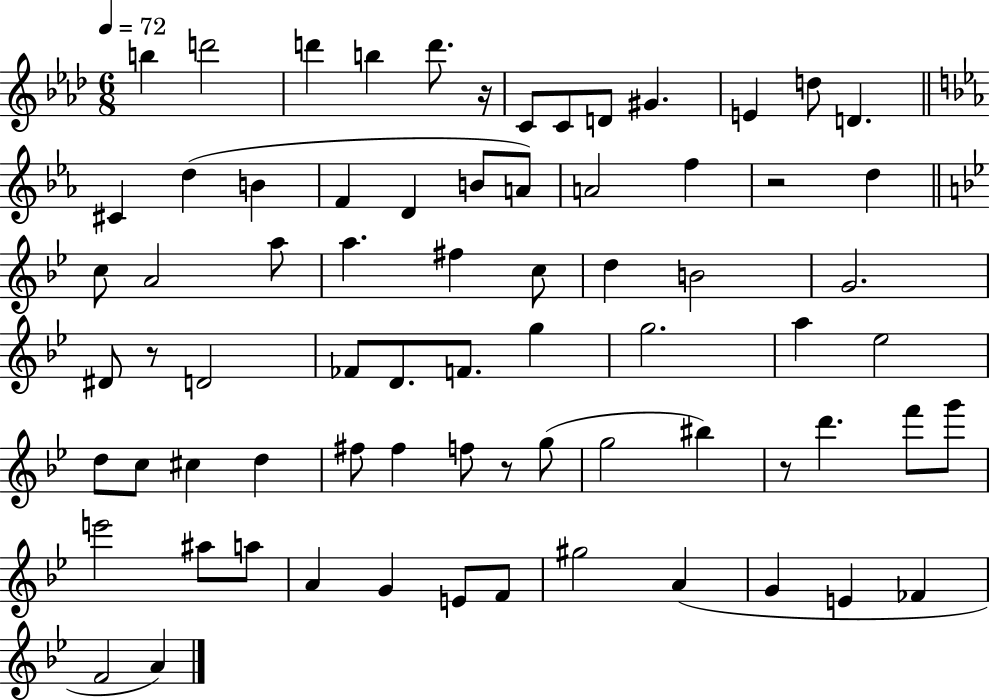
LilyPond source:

{
  \clef treble
  \numericTimeSignature
  \time 6/8
  \key aes \major
  \tempo 4 = 72
  b''4 d'''2 | d'''4 b''4 d'''8. r16 | c'8 c'8 d'8 gis'4. | e'4 d''8 d'4. | \break \bar "||" \break \key ees \major cis'4 d''4( b'4 | f'4 d'4 b'8 a'8) | a'2 f''4 | r2 d''4 | \break \bar "||" \break \key bes \major c''8 a'2 a''8 | a''4. fis''4 c''8 | d''4 b'2 | g'2. | \break dis'8 r8 d'2 | fes'8 d'8. f'8. g''4 | g''2. | a''4 ees''2 | \break d''8 c''8 cis''4 d''4 | fis''8 fis''4 f''8 r8 g''8( | g''2 bis''4) | r8 d'''4. f'''8 g'''8 | \break e'''2 ais''8 a''8 | a'4 g'4 e'8 f'8 | gis''2 a'4( | g'4 e'4 fes'4 | \break f'2 a'4) | \bar "|."
}